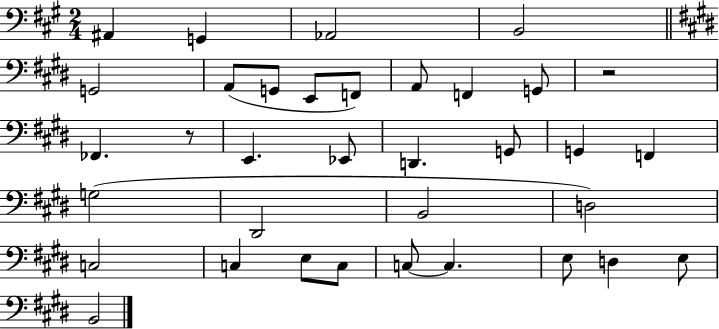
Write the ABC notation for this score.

X:1
T:
M:2/4
L:1/8
K:A clef=bass
^A,,2 =G,,2 | _A,,4 | B,,4 ||
K:E clef=bass
=G,,4 | (A,, =G,, E,, =F,,) | A,, =F,,2 =G,, | z4 |
_F,,3 z | E,,3 _E,, | =D,,3 =G,, | =G,,2 =F,,2 |
(=G,4 | D,,4 | B,,4 | =D,4) |
=C,4 | =C,2 E, =C, | =C,- =C,3 | E, =D,2 E, |
B,,4 |]